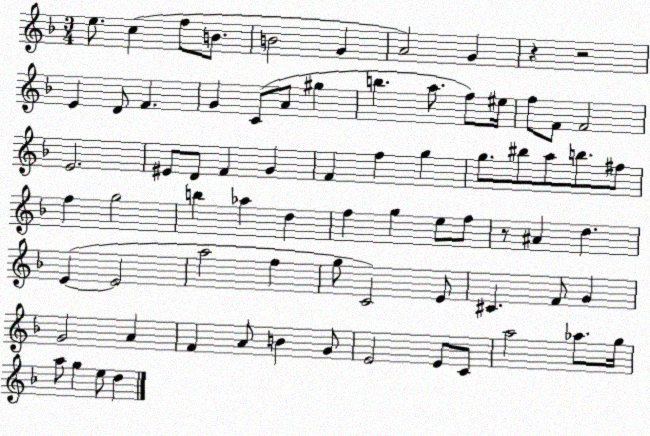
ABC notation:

X:1
T:
M:3/4
L:1/8
K:F
e3/2 (c2 f =B3/2 | =B4 G2 | A4) G2 | z2 z4 |
E2 D F3 | G2 (C A ^g2 | =b3 a3/2 f) ^e/2 | f F F4 |
E6 | ^E D F2 G2 | F2 f2 g2 | g3/2 ^b a =b3/2 ^f |
f2 g4 | =b2 _a2 d2 | f2 g2 e f | z ^A2 d3 |
(E2- E4 | a4 f2 | g C4) E | ^C3 F G2 |
G4 A2 | F2 A =B2 G | E4 E C | a4 _a3/2 g/2 |
a g2 e d2 |]